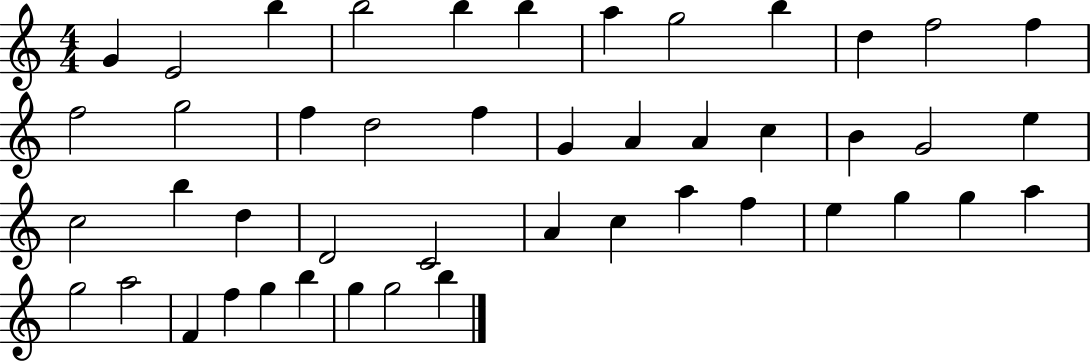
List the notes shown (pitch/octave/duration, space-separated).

G4/q E4/h B5/q B5/h B5/q B5/q A5/q G5/h B5/q D5/q F5/h F5/q F5/h G5/h F5/q D5/h F5/q G4/q A4/q A4/q C5/q B4/q G4/h E5/q C5/h B5/q D5/q D4/h C4/h A4/q C5/q A5/q F5/q E5/q G5/q G5/q A5/q G5/h A5/h F4/q F5/q G5/q B5/q G5/q G5/h B5/q